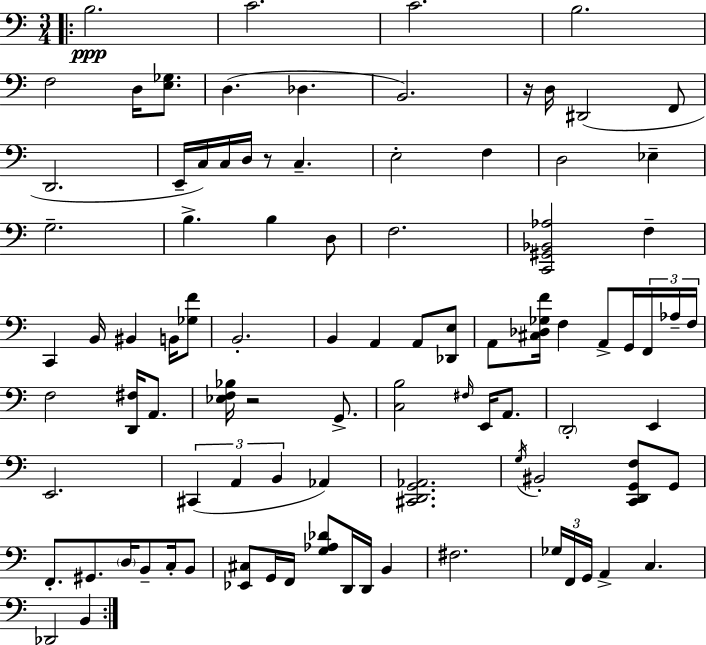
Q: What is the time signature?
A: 3/4